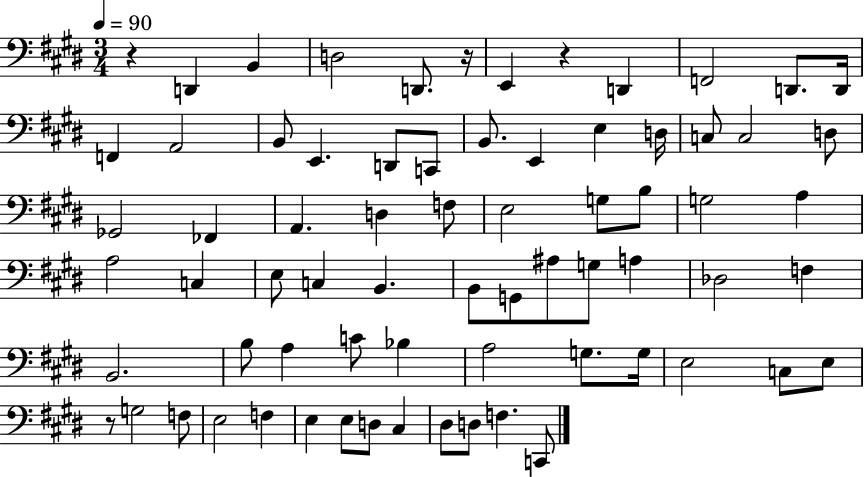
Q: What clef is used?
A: bass